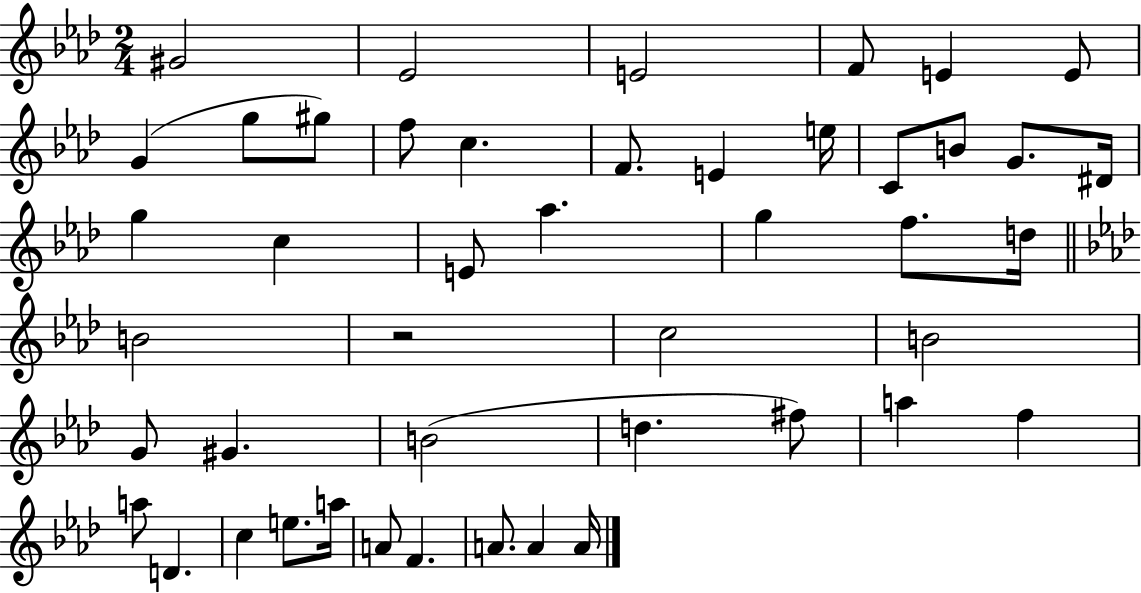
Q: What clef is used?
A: treble